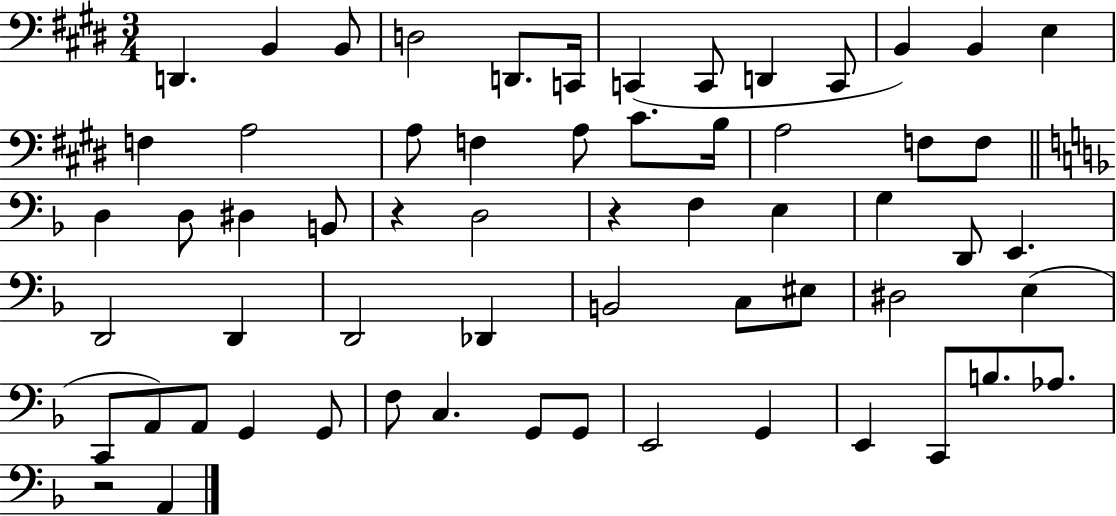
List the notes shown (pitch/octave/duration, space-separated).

D2/q. B2/q B2/e D3/h D2/e. C2/s C2/q C2/e D2/q C2/e B2/q B2/q E3/q F3/q A3/h A3/e F3/q A3/e C#4/e. B3/s A3/h F3/e F3/e D3/q D3/e D#3/q B2/e R/q D3/h R/q F3/q E3/q G3/q D2/e E2/q. D2/h D2/q D2/h Db2/q B2/h C3/e E#3/e D#3/h E3/q C2/e A2/e A2/e G2/q G2/e F3/e C3/q. G2/e G2/e E2/h G2/q E2/q C2/e B3/e. Ab3/e. R/h A2/q